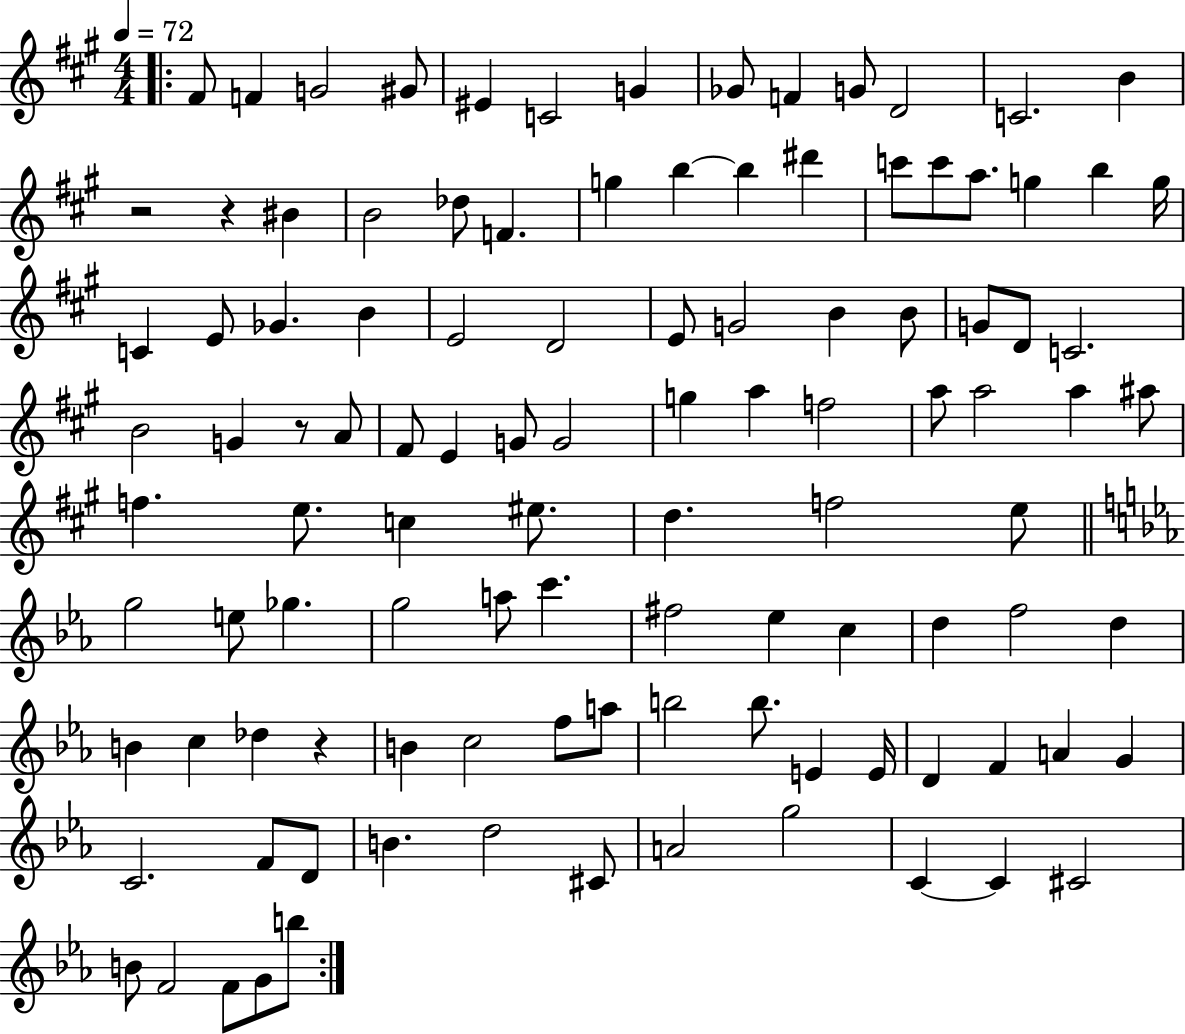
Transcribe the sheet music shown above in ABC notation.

X:1
T:
M:4/4
L:1/8
Q:1/4=72
K:A
|: F =F2 =G4 ^G | ^E2 =C4 =G2 | _G =F2 =G D4 | =C6 B2 |
z4 z2 ^B2 | B4 _d =F3 | =g2 b2- b2 ^d'2 | =c' =c' a3/2 =g2 b2 =g/2 |
=C2 E _G3 B2 | E4 D4 | E =G4 B2 B | =G D =C6 |
B4 =G2 z A | F E2 =G =G4 | =g2 a2 =f4 | a a4 a2 ^a |
=f3 e3/2 =c2 ^e3/2 | d3 =f4 e ||
K:Eb
g4 =e _g3 | g4 =a c'3 | ^f4 e2 c2 | d2 f4 d2 |
=B2 c2 _d2 z2 | =B2 c4 f =a | =b4 =b3/2 =E2 =E/2 | D2 F2 =A2 G2 |
C6 F D | =B3 d4 ^C | =A4 g4 | C2- C2 ^C4 |
=B F4 F G =b :|